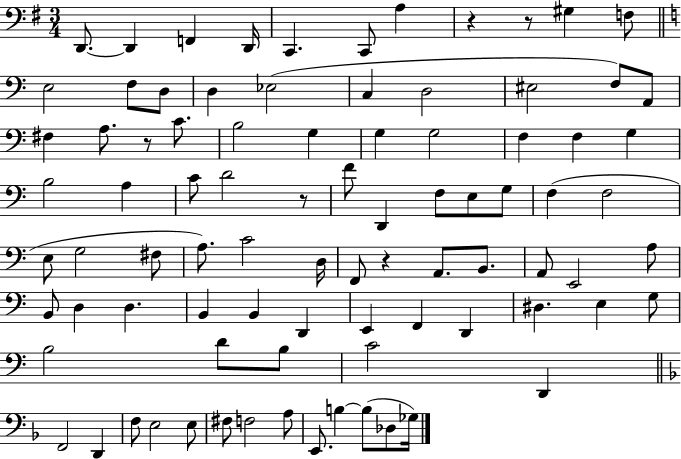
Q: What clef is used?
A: bass